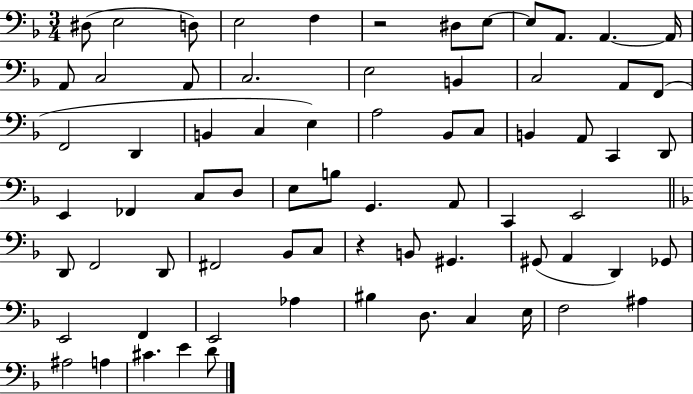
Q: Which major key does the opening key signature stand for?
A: F major